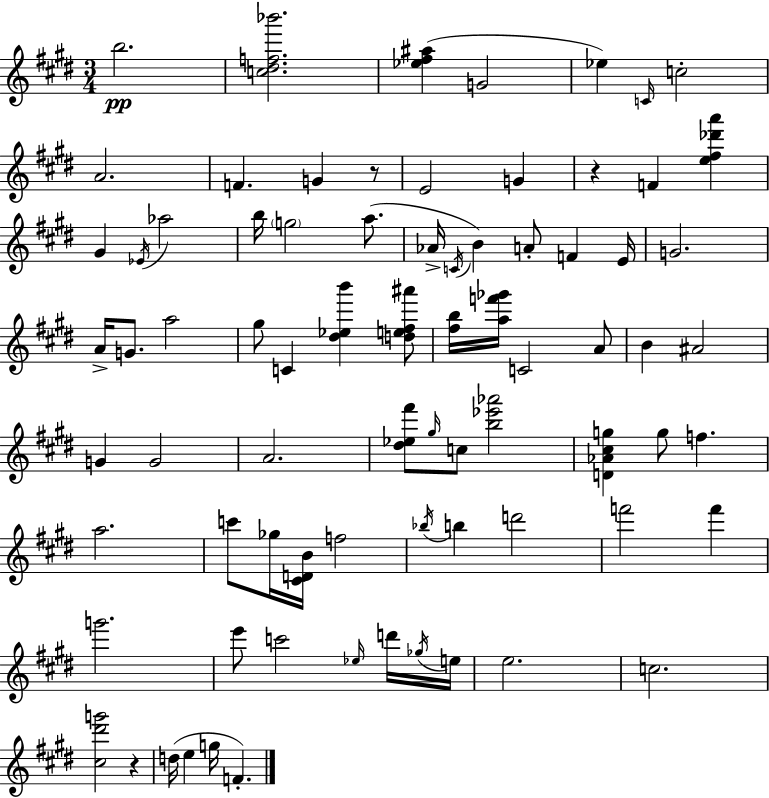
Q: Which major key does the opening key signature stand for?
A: E major